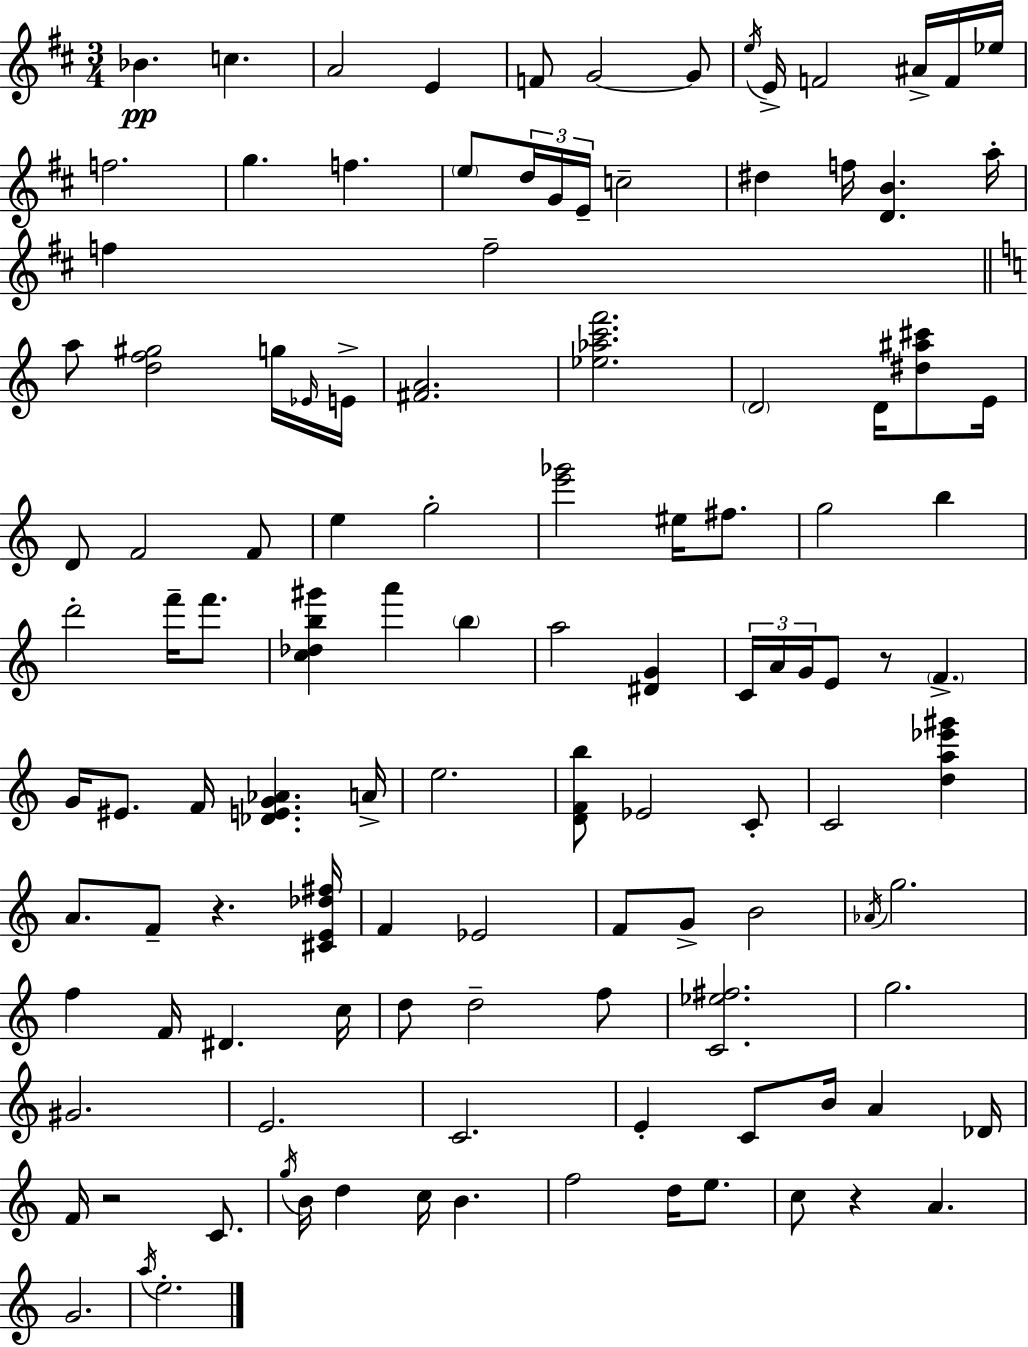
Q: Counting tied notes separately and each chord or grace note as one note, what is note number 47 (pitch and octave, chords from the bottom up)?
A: G5